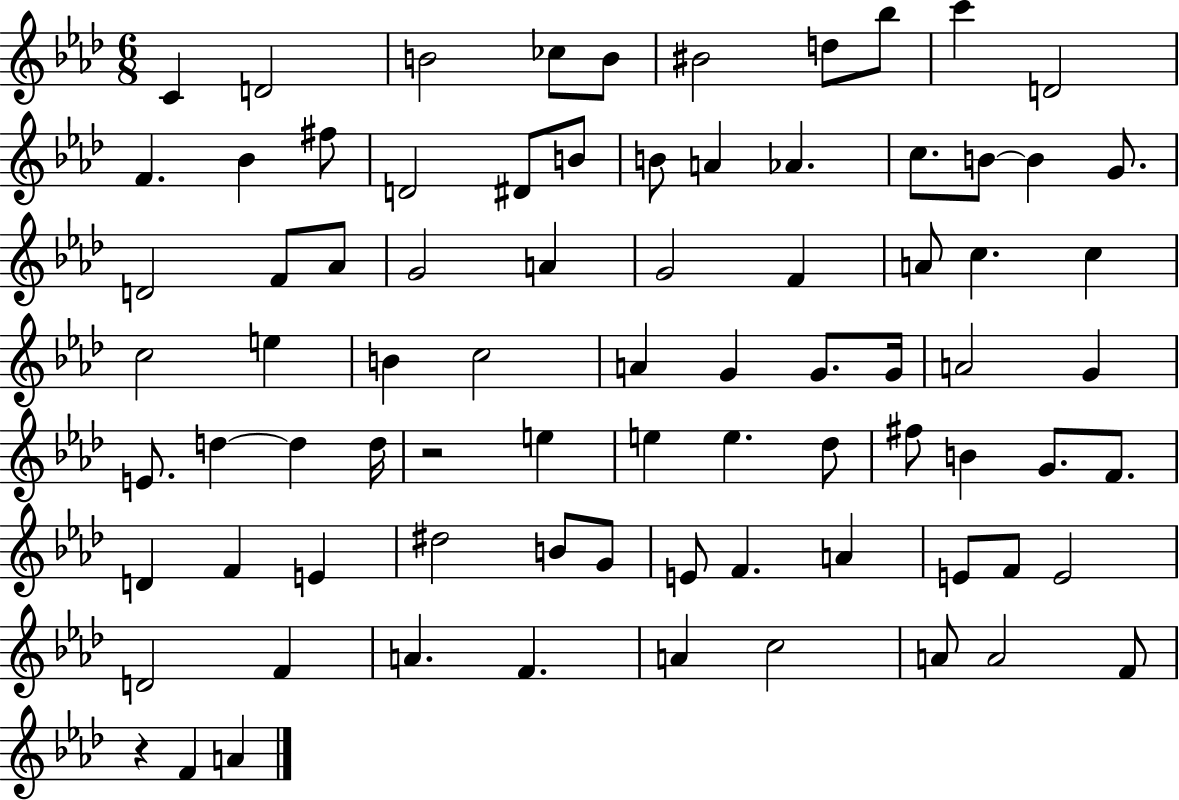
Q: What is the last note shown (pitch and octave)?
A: A4